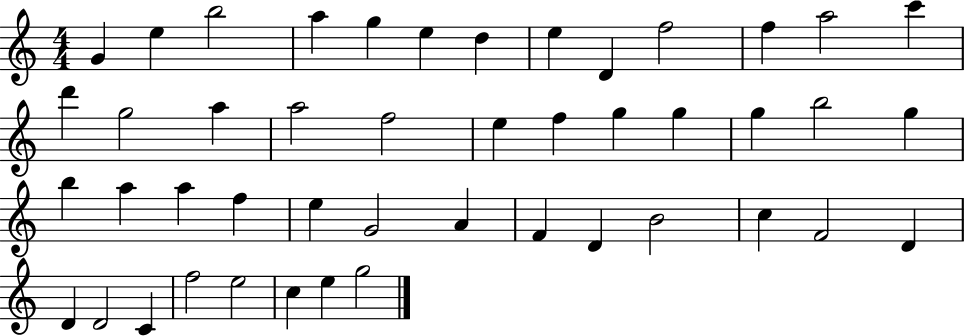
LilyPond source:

{
  \clef treble
  \numericTimeSignature
  \time 4/4
  \key c \major
  g'4 e''4 b''2 | a''4 g''4 e''4 d''4 | e''4 d'4 f''2 | f''4 a''2 c'''4 | \break d'''4 g''2 a''4 | a''2 f''2 | e''4 f''4 g''4 g''4 | g''4 b''2 g''4 | \break b''4 a''4 a''4 f''4 | e''4 g'2 a'4 | f'4 d'4 b'2 | c''4 f'2 d'4 | \break d'4 d'2 c'4 | f''2 e''2 | c''4 e''4 g''2 | \bar "|."
}